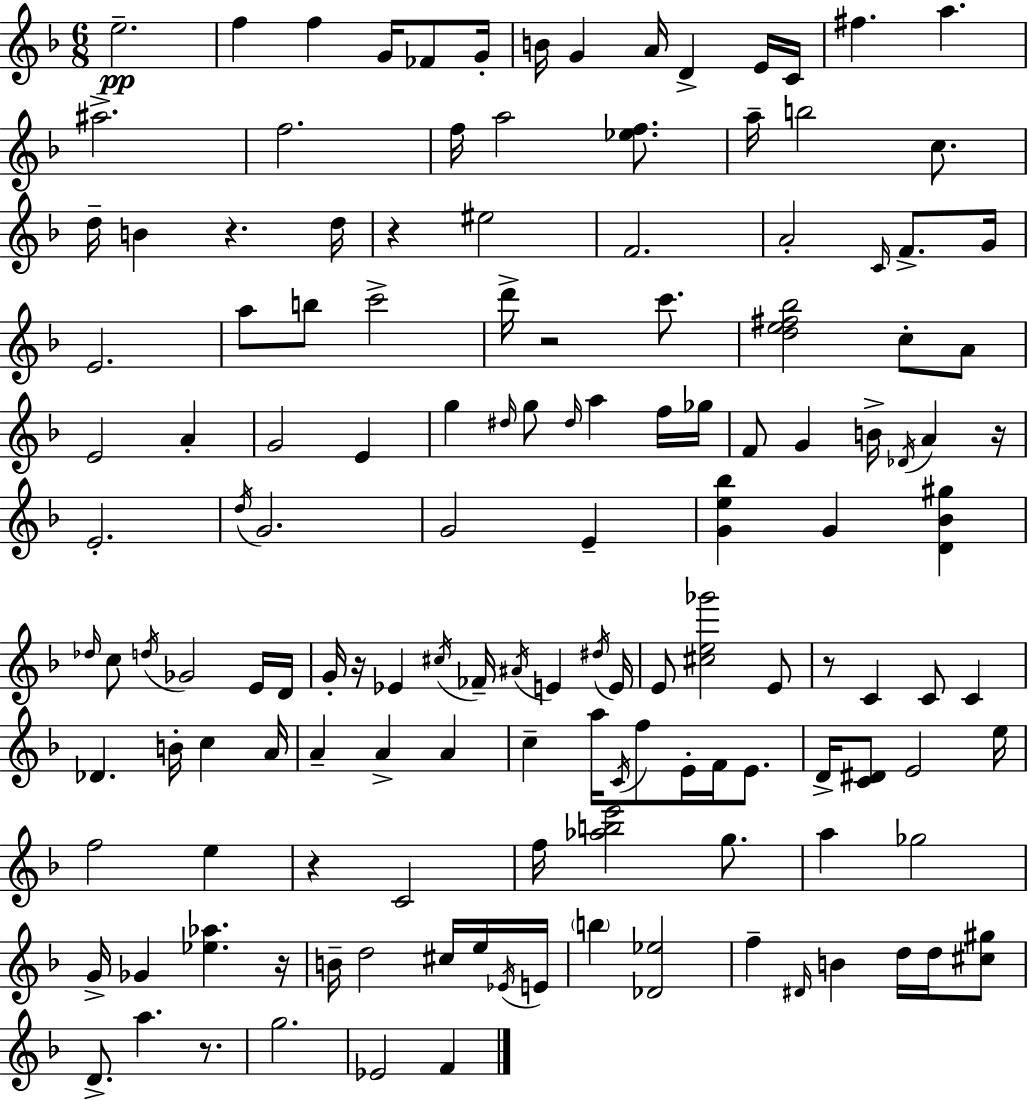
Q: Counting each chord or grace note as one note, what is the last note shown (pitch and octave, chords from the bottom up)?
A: F4